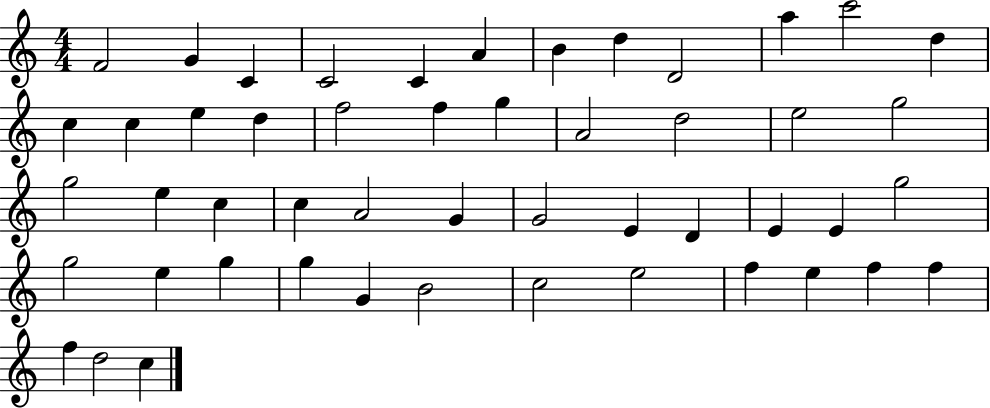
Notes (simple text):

F4/h G4/q C4/q C4/h C4/q A4/q B4/q D5/q D4/h A5/q C6/h D5/q C5/q C5/q E5/q D5/q F5/h F5/q G5/q A4/h D5/h E5/h G5/h G5/h E5/q C5/q C5/q A4/h G4/q G4/h E4/q D4/q E4/q E4/q G5/h G5/h E5/q G5/q G5/q G4/q B4/h C5/h E5/h F5/q E5/q F5/q F5/q F5/q D5/h C5/q